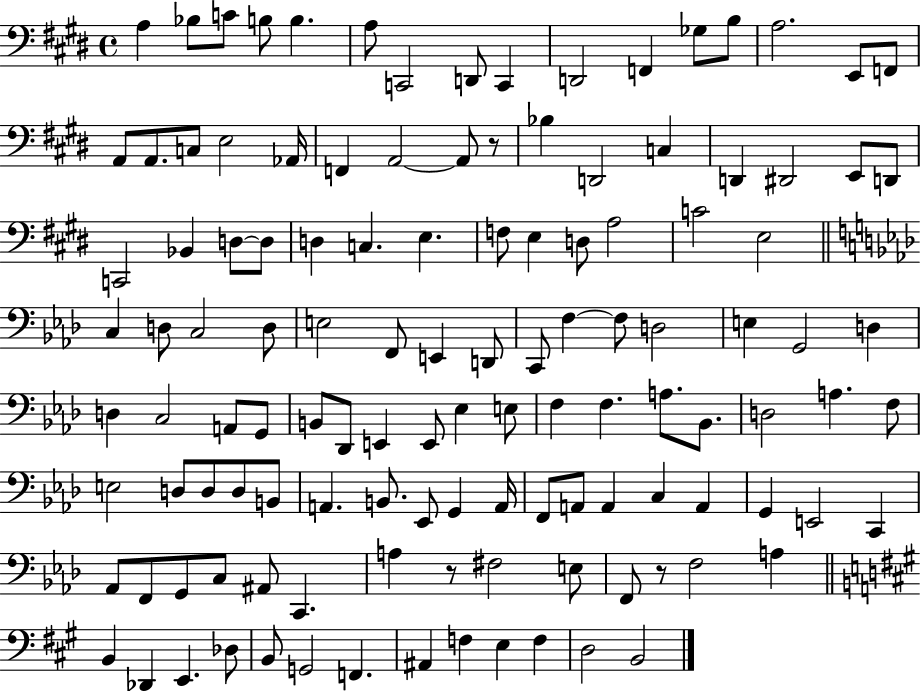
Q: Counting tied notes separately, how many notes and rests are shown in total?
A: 122